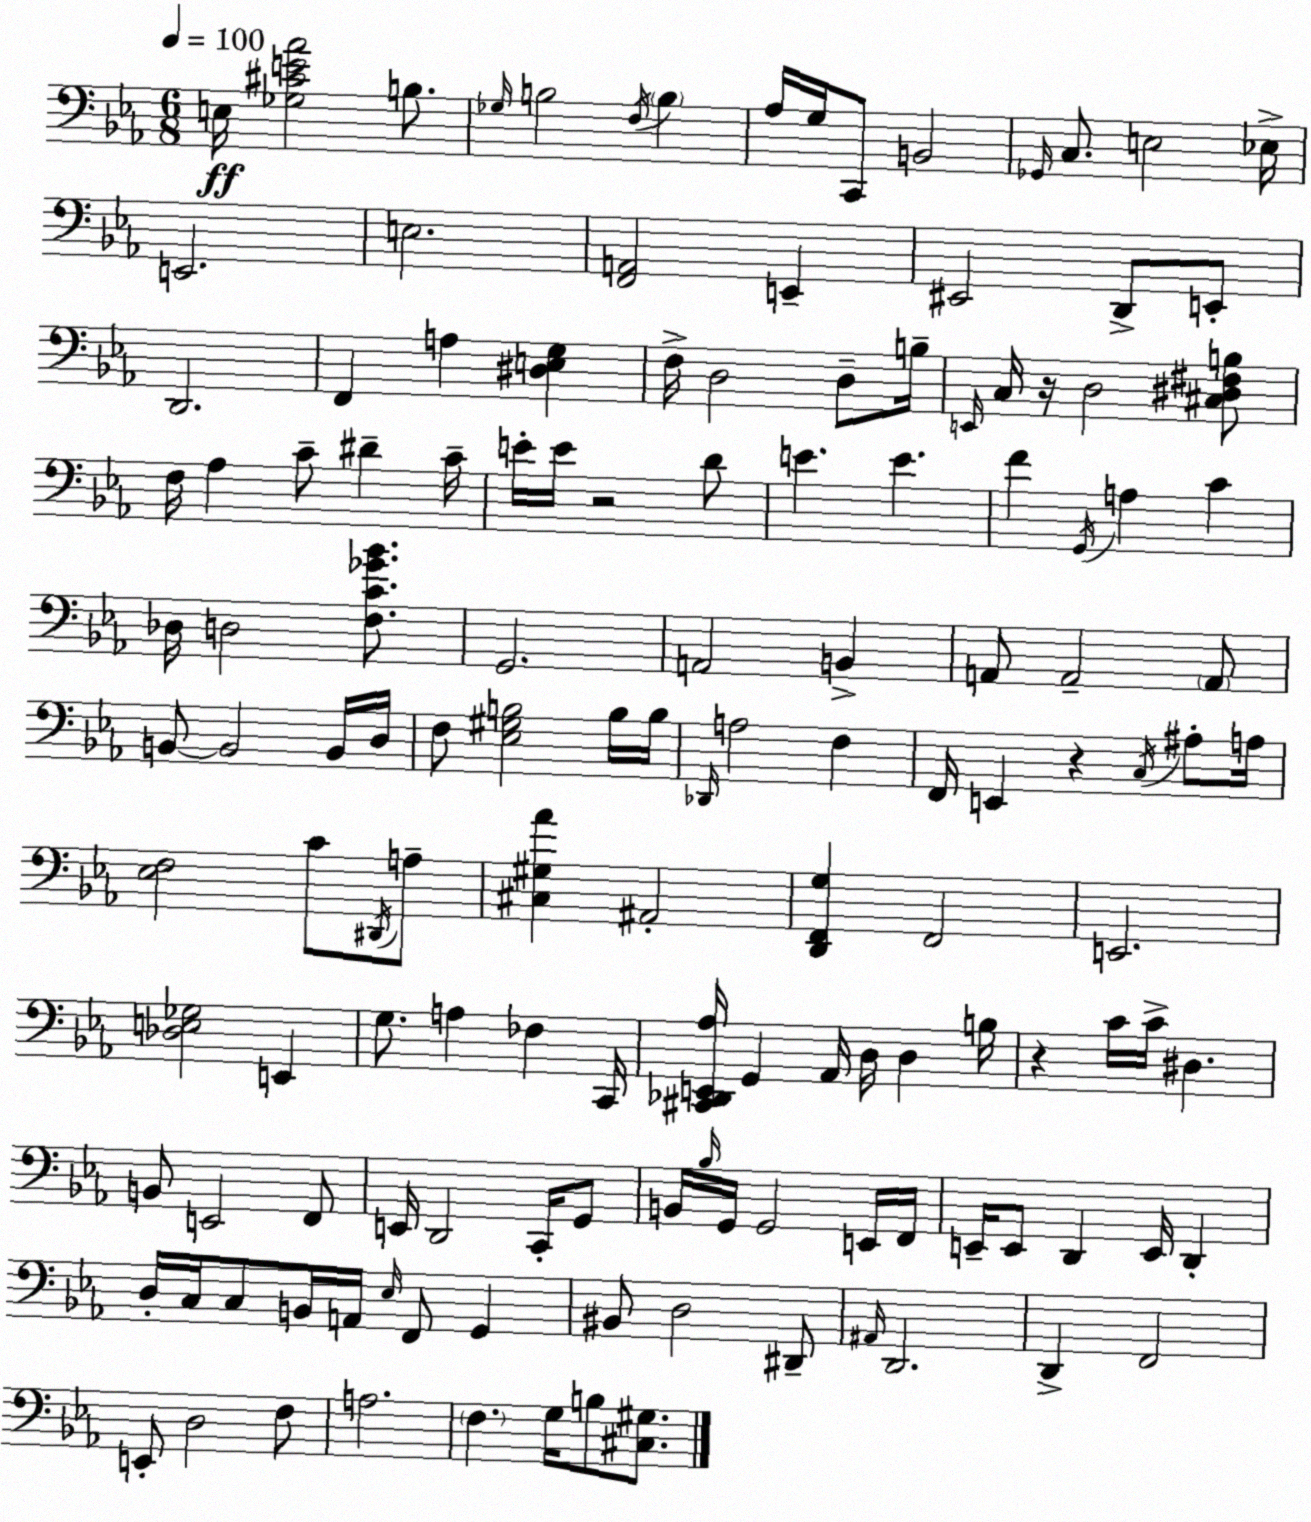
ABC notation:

X:1
T:
M:6/8
L:1/8
Q:1/4=100
K:Cm clef=bass
!ff!=E,/2 [_G,^C=EA]4 =B,3/2 | {_G,/2} =B,4 {/F,/2} =B,2 | A,/2 G,/2 C,, =B,,4 | {_G,,/2} C,3/2 =E,4 !accent!_E,/2 |
=E,,6 | =E,6 | [F,,=A,,]4 !tenuto!=E,,2 | ^E,,4 !accent!D,, .=E,, |
D,,6 | F,,2 =A,2 [^D,=E,G,]2 | !accent!F,/2 D,4 !tenuto!D, !tenuto!=B,/2 | {=E,,/2} C,/2 z/2 D,4 [^C,^D,^F,=B,] |
F,/2 A,2 !tenuto!C !tenuto!^D2 !tenuto!C/2 | .=E/2 =E/2 z4 D | =E3 =E3 | F2 {/G,,/2} =A,2 C2 |
_D,/2 =D,4 [F,C_GB]3/2 | G,,6 | =A,,4 !accent!=B,,2 | =A,, !tenuto!=A,,4 =A,, |
=B,,- =B,,4 =B,,/2 D,/2 | F, [E,^G,=B,]4 =B,/2 =B,/2 | {_D,,/2} =A,4 F,2 | F,,/2 =E,,2 z2 {/C,/2} .^A, =A,/2 |
[E,F,]4 C {/^D,,/2} !tenuto!=A, | [^C,^G,A]2 .^A,,4 | [D,,F,,G,]2 F,,4 | =E,,6 |
[_D,=E,_G,]4 =E,,2 | G,3/2 =A,2 _F,2 C,,/2 | [^C,,_D,,=E,,A,]/2 G,,2 A,,/2 =D,/2 =D,2 =B,/2 | z2 C/2 !accent!C/2 ^D,3 |
=B,, =E,,4 F,, | =E,,/2 D,,4 .C,,/2 G,, | =B,,/2 {_B,/2} G,,/2 G,,4 =E,,/2 F,,/2 | !tenuto!=E,,/2 =E,, D,,2 =E,,/2 .D,,2 |
.D,/2 C,/2 C, =B,,/2 =A,,/2 {E,/2} F,, G,,2 | ^B,, D,4 !tenuto!^D,, | {^A,,/2} D,,6 | !accent!D,,2 F,,4 |
.=E,, D,4 F, | =A,6 | F,3 G,/2 =B, [^C,^G,]3/2 |]